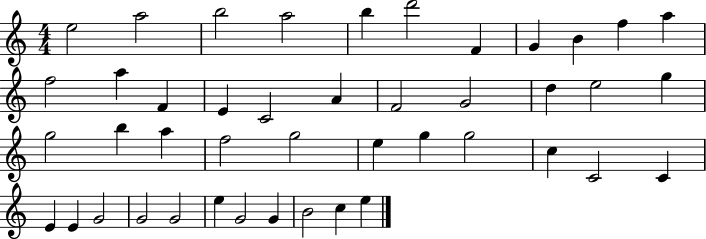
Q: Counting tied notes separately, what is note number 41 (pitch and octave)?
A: G4